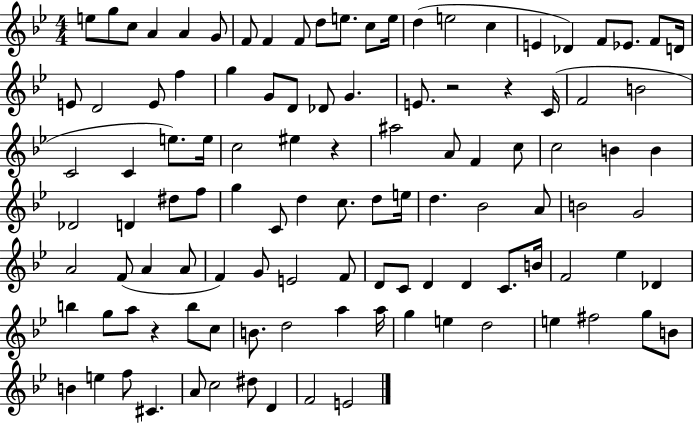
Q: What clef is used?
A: treble